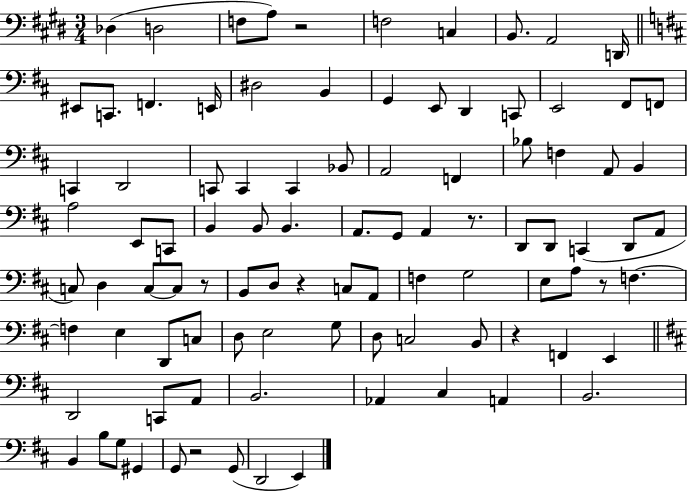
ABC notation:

X:1
T:
M:3/4
L:1/8
K:E clef=bass
(_D,2 =D,4 | =F, A,) z4 | =F,4 =C,2 | B,,3/2 A,,4 =D,,/2 ||
K:Bm clef=bass
^E,, =C,,3/2 =F,,3 =E,,/2 | ^D,4 B,,2 | G,,2 E,, D,,2 =C,, | E,,4 F,, =F,, |
=C,,2 D,,4 | =C,, =C,,2 =C,,2 _B,, | A,,4 =F,,2 | _B, =F,2 A,, =B,,2 |
A,4 E,, =C,, | B,,2 B,, B,,3 | A,,3/2 G,, A,,2 z3/2 | D,, D,, (=C,,2 D,, A,, |
=C,) D,2 =C,- =C, z | B,, D, z2 =C, A,, | =F,2 G,4 | E, A, z =F,3- |
=F,2 E,2 D,, =C, | D, E,4 G, | D, =C,4 B,, | z2 =F,,2 E,,2 ||
K:D clef=bass
D,,4 =C,, A,, | B,,6 | _A,,2 C,2 =A,,2 | B,,6 |
B,,2 B, G, ^G,,2 | G,, z4 (G,, | D,,4 E,,2) |]